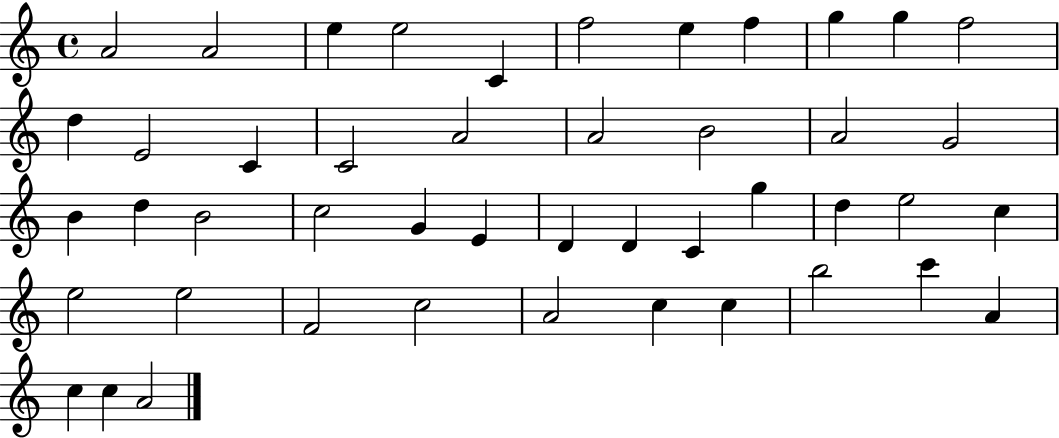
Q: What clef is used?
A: treble